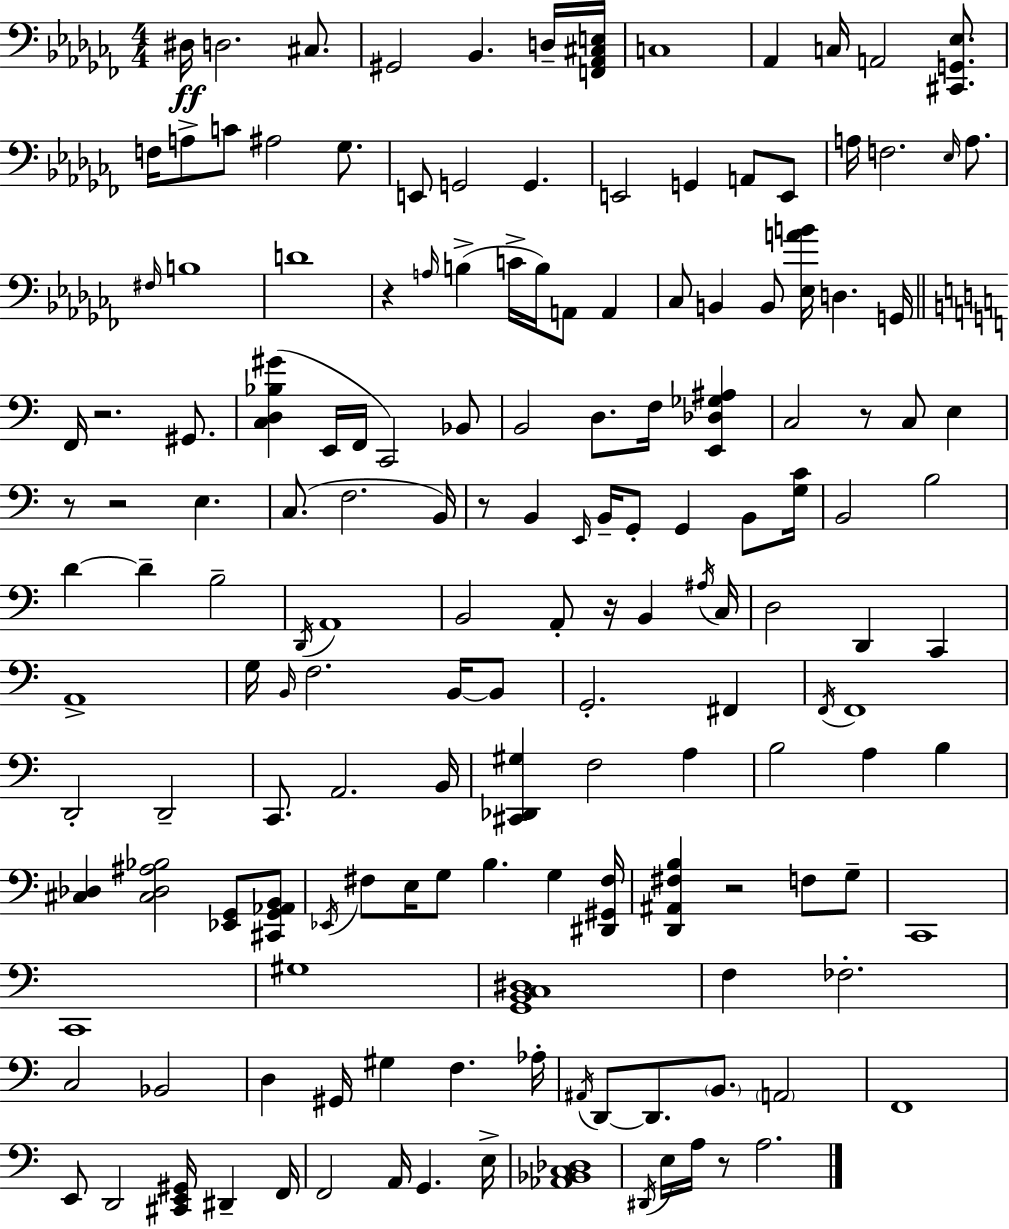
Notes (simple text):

D#3/s D3/h. C#3/e. G#2/h Bb2/q. D3/s [F2,Ab2,C#3,E3]/s C3/w Ab2/q C3/s A2/h [C#2,G2,Eb3]/e. F3/s A3/e C4/e A#3/h Gb3/e. E2/e G2/h G2/q. E2/h G2/q A2/e E2/e A3/s F3/h. {Eb3/s} A3/e. {F#3/s} B3/w D4/w R/q {A3/s} B3/q C4/s B3/s A2/e A2/q Cb3/e B2/q B2/e [Eb3,A4,B4]/s D3/q. G2/s F2/s R/h. G#2/e. [C3,D3,Bb3,G#4]/q E2/s F2/s C2/h Bb2/e B2/h D3/e. F3/s [E2,Db3,Gb3,A#3]/q C3/h R/e C3/e E3/q R/e R/h E3/q. C3/e. F3/h. B2/s R/e B2/q {E2/s} B2/s G2/e G2/q B2/e [G3,C4]/s B2/h B3/h D4/q D4/q B3/h {D2/s} A2/w B2/h A2/e R/s B2/q {A#3/s} C3/s D3/h D2/q C2/q A2/w G3/s {B2/s} F3/h. B2/s B2/e G2/h. F#2/q {F2/s} F2/w D2/h D2/h C2/e. A2/h. B2/s [C#2,Db2,G#3]/q F3/h A3/q B3/h A3/q B3/q [C#3,Db3]/q [C#3,Db3,A#3,Bb3]/h [Eb2,G2]/e [C#2,G2,Ab2,B2]/e {Eb2/s} F#3/e E3/s G3/e B3/q. G3/q [D#2,G#2,F#3]/s [D2,A#2,F#3,B3]/q R/h F3/e G3/e C2/w C2/w G#3/w [G2,B2,C3,D#3]/w F3/q Fb3/h. C3/h Bb2/h D3/q G#2/s G#3/q F3/q. Ab3/s {A#2/s} D2/e D2/e. B2/e. A2/h F2/w E2/e D2/h [C#2,E2,G#2]/s D#2/q F2/s F2/h A2/s G2/q. E3/s [Ab2,Bb2,C3,Db3]/w {D#2/s} E3/s A3/s R/e A3/h.